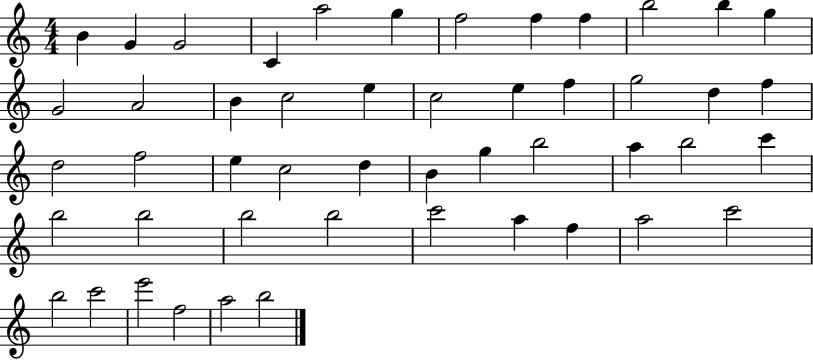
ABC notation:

X:1
T:
M:4/4
L:1/8
K:C
B2 G2 G4 | C2 a4 g2 | f4 f2 f2 | b4 b2 g2 |
G4 A4 | B2 c4 e2 | c4 e2 f2 | g4 d2 f2 |
d4 f4 | e2 c4 d2 | B2 g2 b4 | a2 b4 c'2 |
b4 b4 | b4 b4 | c'4 a2 f2 | a4 c'4 |
b4 c'4 | e'4 f4 | a4 b4 |]